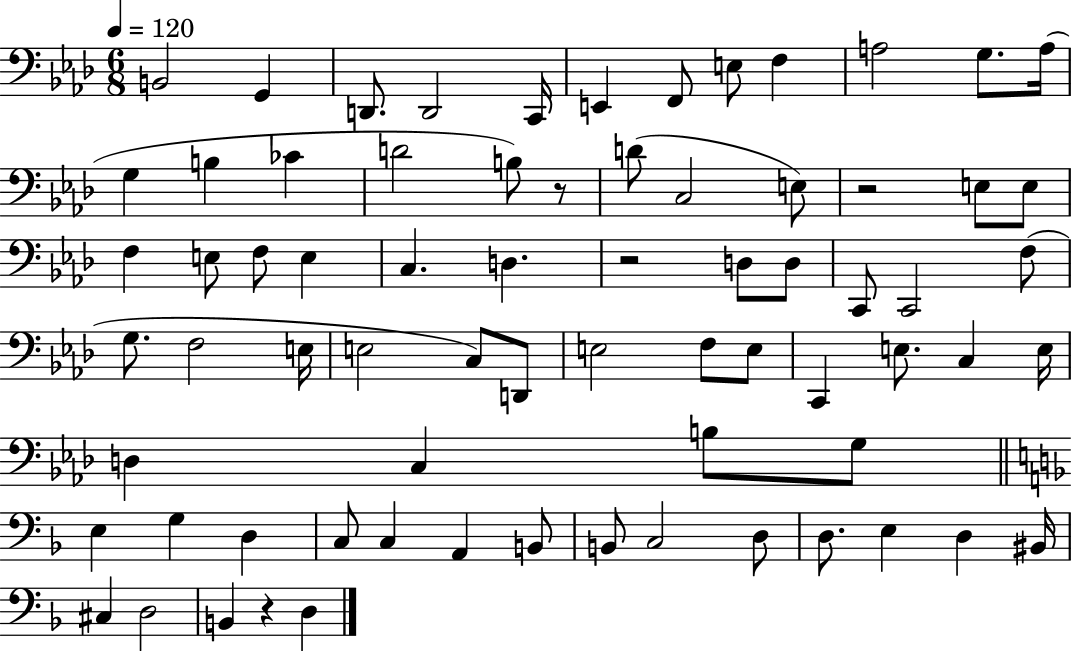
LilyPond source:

{
  \clef bass
  \numericTimeSignature
  \time 6/8
  \key aes \major
  \tempo 4 = 120
  b,2 g,4 | d,8. d,2 c,16 | e,4 f,8 e8 f4 | a2 g8. a16( | \break g4 b4 ces'4 | d'2 b8) r8 | d'8( c2 e8) | r2 e8 e8 | \break f4 e8 f8 e4 | c4. d4. | r2 d8 d8 | c,8 c,2 f8( | \break g8. f2 e16 | e2 c8) d,8 | e2 f8 e8 | c,4 e8. c4 e16 | \break d4 c4 b8 g8 | \bar "||" \break \key f \major e4 g4 d4 | c8 c4 a,4 b,8 | b,8 c2 d8 | d8. e4 d4 bis,16 | \break cis4 d2 | b,4 r4 d4 | \bar "|."
}